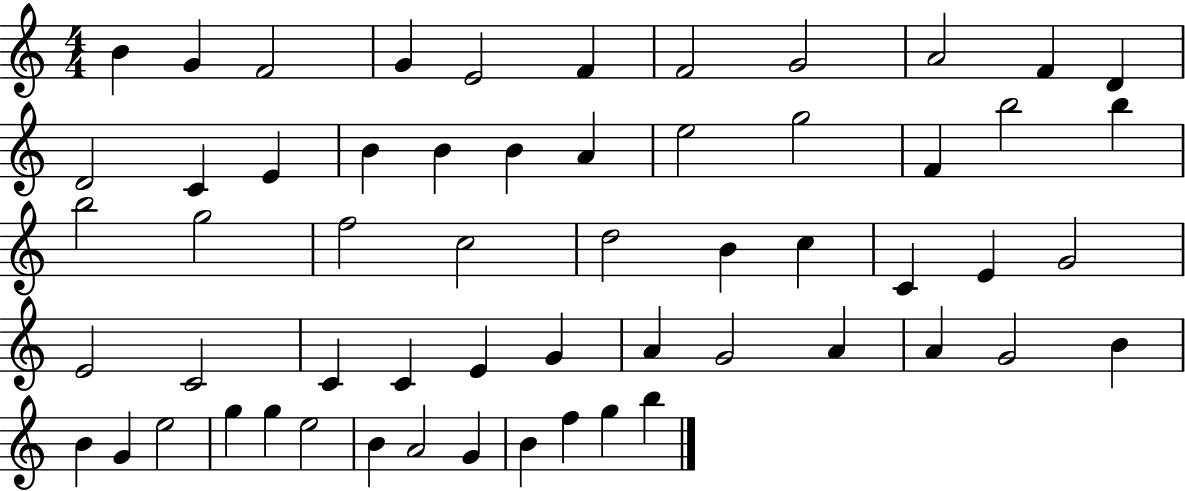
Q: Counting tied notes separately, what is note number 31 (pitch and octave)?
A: C4